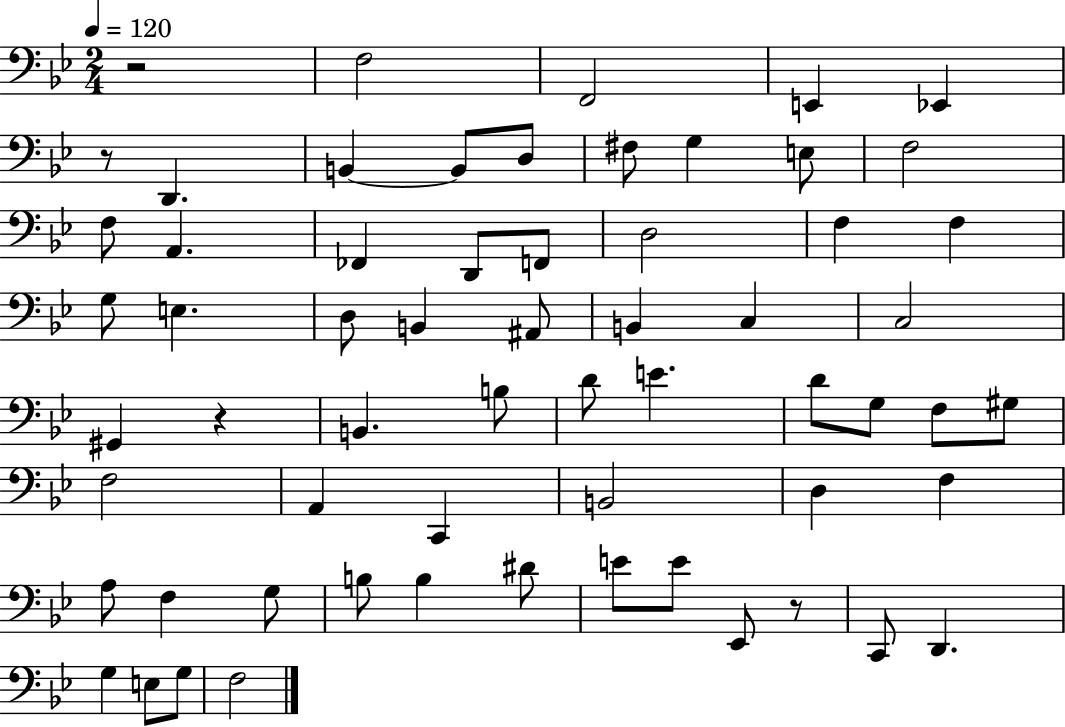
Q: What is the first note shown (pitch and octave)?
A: F3